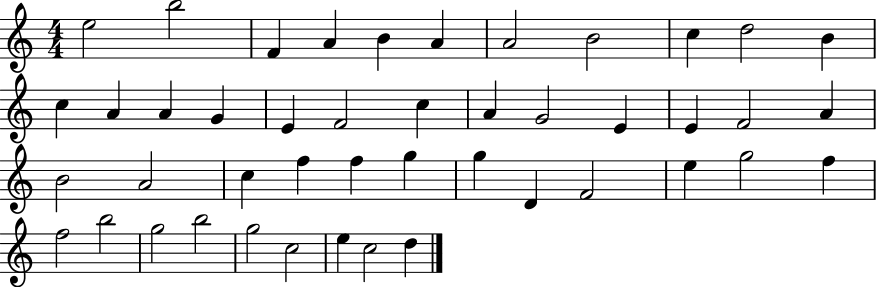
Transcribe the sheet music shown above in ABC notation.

X:1
T:
M:4/4
L:1/8
K:C
e4 b4 | F2 A2 B2 A2 | A4 B4 | c2 d4 B2 |
c2 A2 A2 G2 | E2 F4 c2 | A2 G4 E2 | E2 F4 A2 |
B4 A4 | c2 f2 f2 g2 | g2 D2 F4 | e2 g4 f2 |
f4 b4 | g4 b4 | g4 c4 | e2 c4 d2 |]